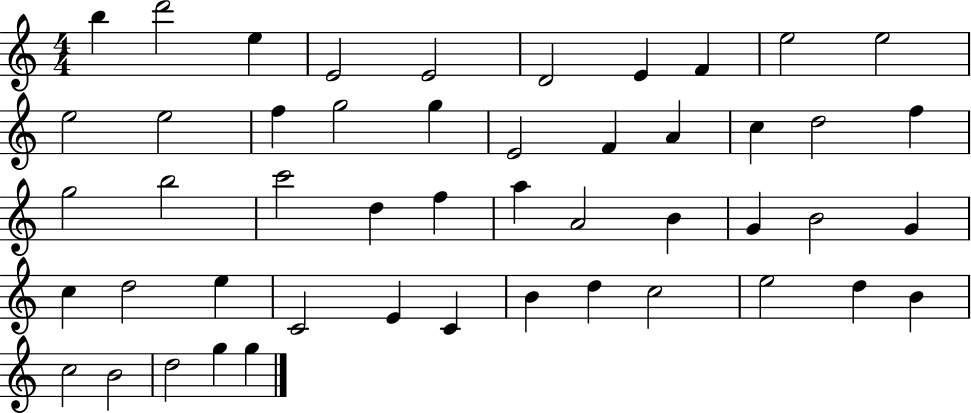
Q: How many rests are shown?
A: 0